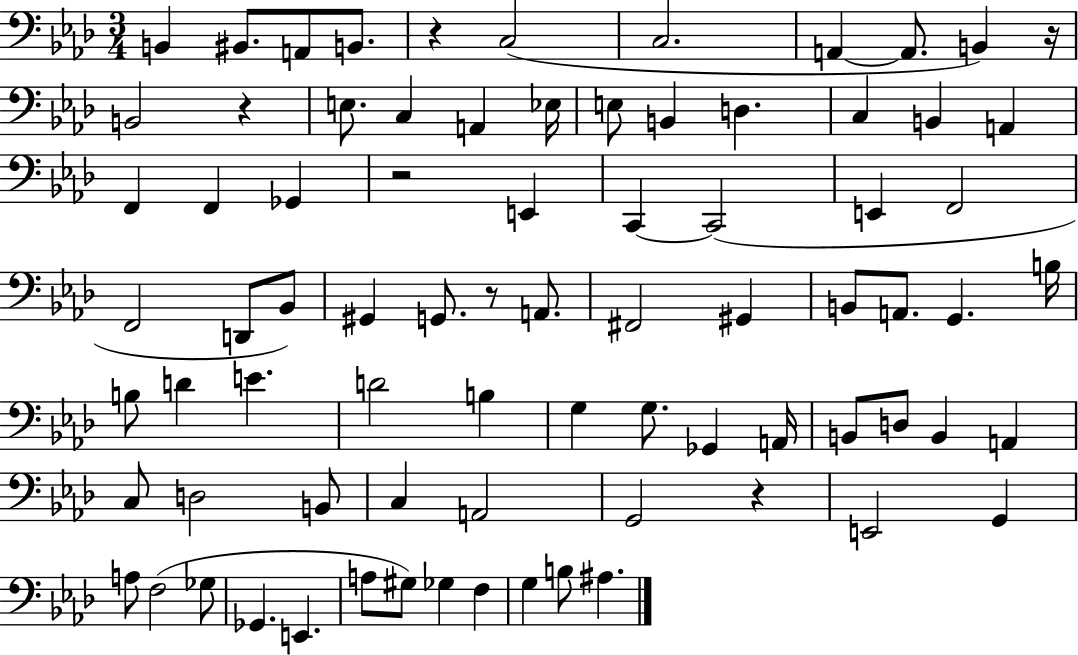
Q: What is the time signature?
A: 3/4